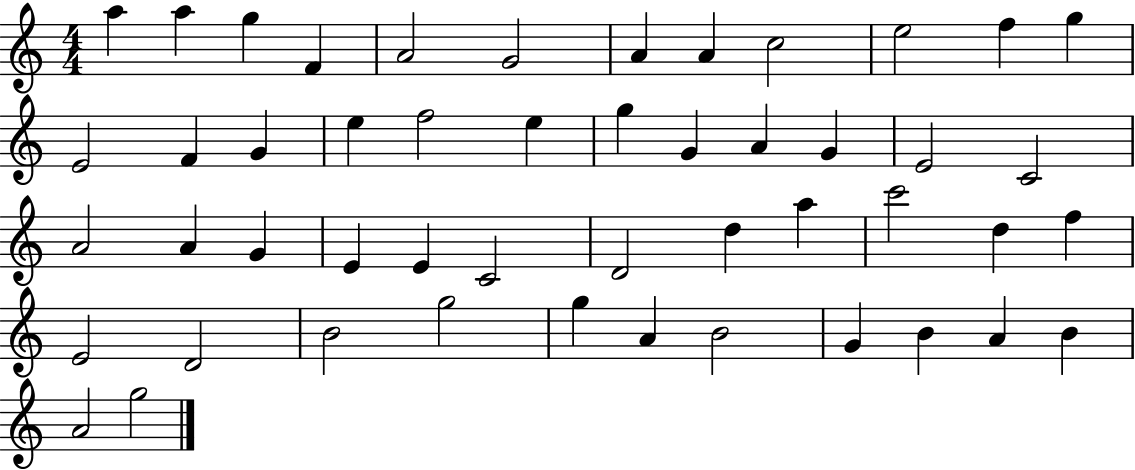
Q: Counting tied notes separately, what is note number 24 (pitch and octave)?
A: C4